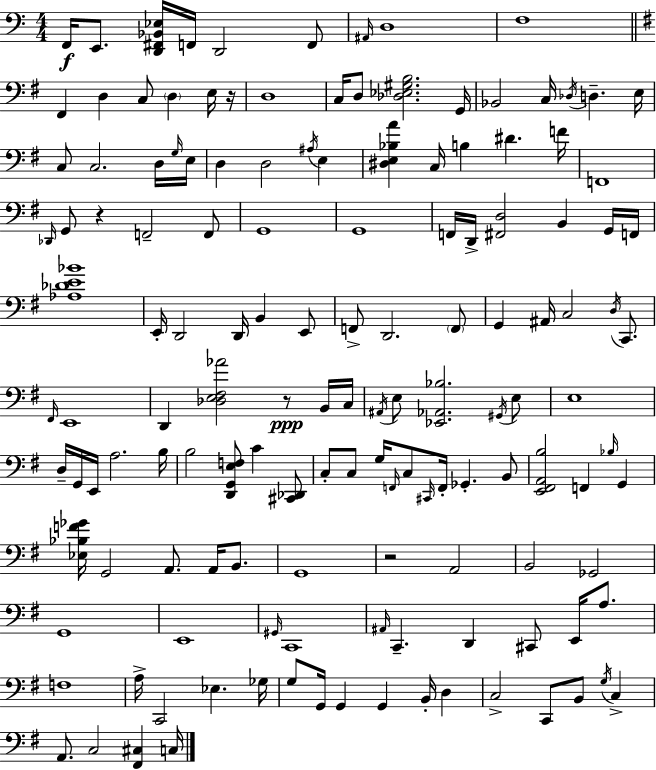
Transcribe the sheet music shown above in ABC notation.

X:1
T:
M:4/4
L:1/8
K:Am clef=bass
!f!F,,/2 E,,3/2 [D,,^F,,_B,,_E,]/2 =F,,/2 D,,4 =F,, | {^A,,/2} D,8 | F,8 ||
K:G clef=bass
F,,2 D,2 C, D,2 E,/2 z/2 | D,8 | C,/2 D, [_D,_E,^G,B,]6 =G,,/2 | _B,,4 C,/2 {/_D,/2} !tenuto!=D,3 E,/2 |
C, C,6 D,/2 {G,/2} E,/2 | D,2 D,4 {/^A,/2} E,2 | [^D,E,_B,A]2 C,/2 =B,2 ^D3 =F/2 | =F,,8 |
{_D,,/2} G,, z2 !tenuto!=F,,4 =F,, | G,,8 | G,,8 | =F,,/2 !accent!D,,/2 [^F,,D,]4 B,,2 G,,/2 =F,,/2 |
[_A,_DE_B]8 | .E,,/2 D,,4 D,,/2 B,,2 E,, | !accent!=F,, D,,6 =F,, | G,,2 ^A,,/2 C,4 {/D,/2} C,,3/2 |
{F,,/2} E,,8 | D,,2 [_D,E,F,_A]4 !ppp!z B,,/2 C,/2 | {/^A,,/2} E, [_E,,_A,,_B,]6 {/^G,,/2} =E, | E,8 |
!tenuto!D,/2 G,,/2 E,,/2 A,6 B,/2 | B,4 [D,,G,,E,=F,] C2 [^C,,_D,,] | .C, C, G,/2 {=F,,/2} C, {^C,,/2} .=F,,/2 ._G,,3 B,, | [E,,F,,A,,B,]4 =F,,2 {_B,/2} G,,2 |
[_E,_B,=F_G]/2 =G,,4 A,,3/2 A,,/2 =B,,3/2 | G,,8 | z4 A,,4 | B,,4 _G,,4 |
G,,8 | E,,8 | {^G,,/2} C,,8 | {^A,,/2} !tenuto!C,,3 D,,2 ^C,, E,,/2 =A,3/2 |
=F,8 | !accent!A,/2 C,,4 _E,3 _G,/2 | G, G,,/2 G,,2 G,,2 .B,,/2 D,2 | !accent!C,4 C,, B,, {/G,/2} !accent!C,2 |
A,,3/2 C,4 [F,,^C,]2 =C,/2 |]